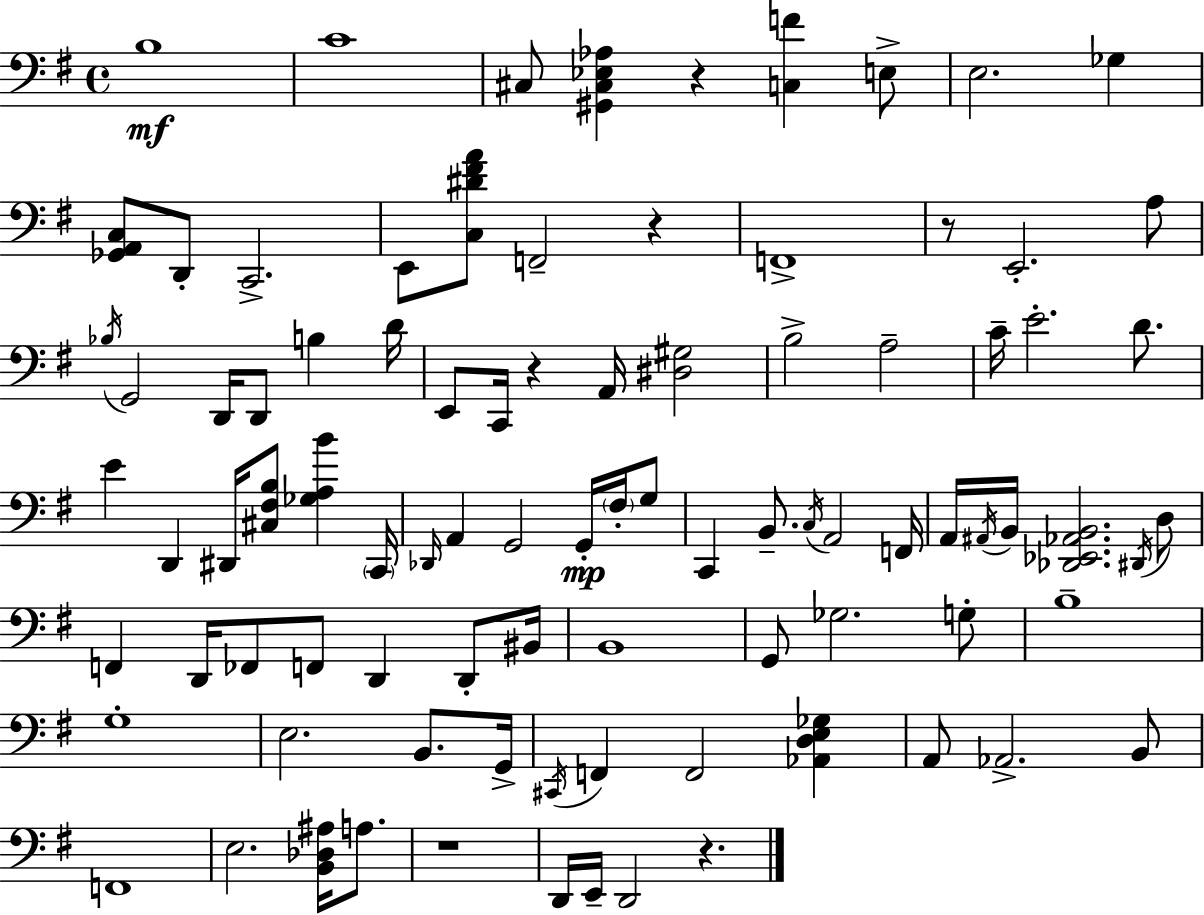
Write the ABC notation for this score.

X:1
T:
M:C
L:1/8
K:Em clef=bass
!mf!B,8 | C8 | ^C, [^G,,^C,_E,_A,]2 z2 [=C,=F]2 !accent!=E, | E,6 _G,2 |
[_G,,A,,C,] .D,, !accent!C,,6 | E,, [C,^DFA] !tenuto!=F,,4 z2 | !accent!=F,,8 | z .E,,6 A, |
{/_B,/2} G,,4 D,,/2 D,, =B,2 D/2 | E,, C,,/2 z2 A,,/2 [^D,^G,]4 | !accent!B,4 !tenuto!A,4 | !tenuto!C/2 .E6 D3/2 |
E2 D,,2 ^D,,/2 [^C,F,B,] [_G,A,B]2 =C,,/2 | {_D,,/2} A,,2 G,,4 !mp!.G,,/2 .F,/2 G, | C,,2 !tenuto!B,,3/2 {/C,/2} A,,4 =F,,/2 | A,,/2 {/^A,,/2} B,,/2 [_D,,_E,,_A,,B,,]6 {/^D,,/2} =D, |
=F,,2 D,,/2 _F,, =F,, D,,2 .D,, ^B,,/2 | B,,8 | G,, _G,6 .=G, | !tenuto!B,8 |
.G,8 | E,6 B,,3/2 !accent!G,,/2 | {/^C,,/2} =F,,2 =F,,4 [_A,,D,E,_G,]2 | A,, !accent!_A,,6 B,, |
=F,,8 | E,6 [B,,_D,^A,]/2 =A,3/2 | z8 | D,,/2 !tenuto!E,,/2 D,,4 z3 |]